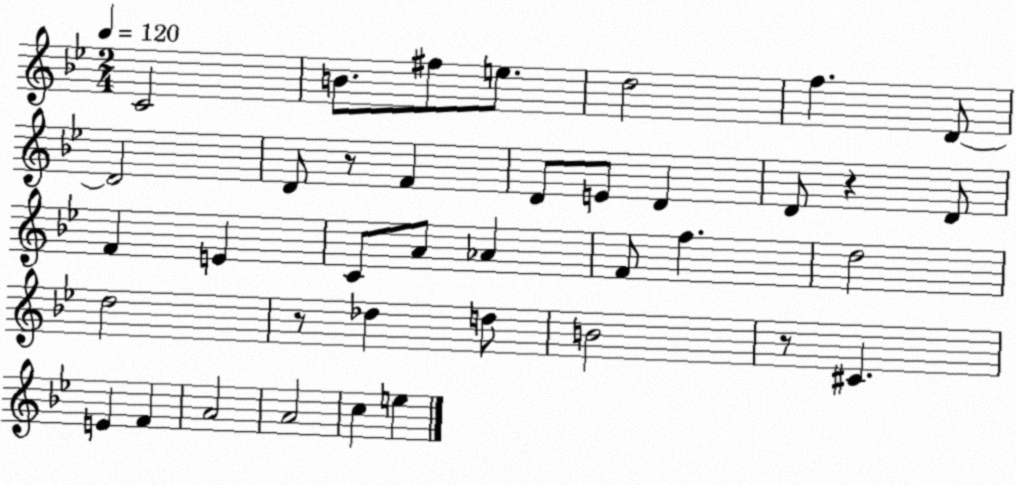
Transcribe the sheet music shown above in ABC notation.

X:1
T:
M:2/4
L:1/8
Q:1/4=120
K:Bb
C4 | =B3/2 ^f =e3/2 | d4 | f3 D- |
D4 | D z F2 | D =E D2 | D z2 D |
F2 =E2 | C A _A2 | F f3 | d4 |
d4 | z _d2 =d | =B4 | z ^C3 |
=E2 F2 | A4 | A4 | c2 =e2 |]